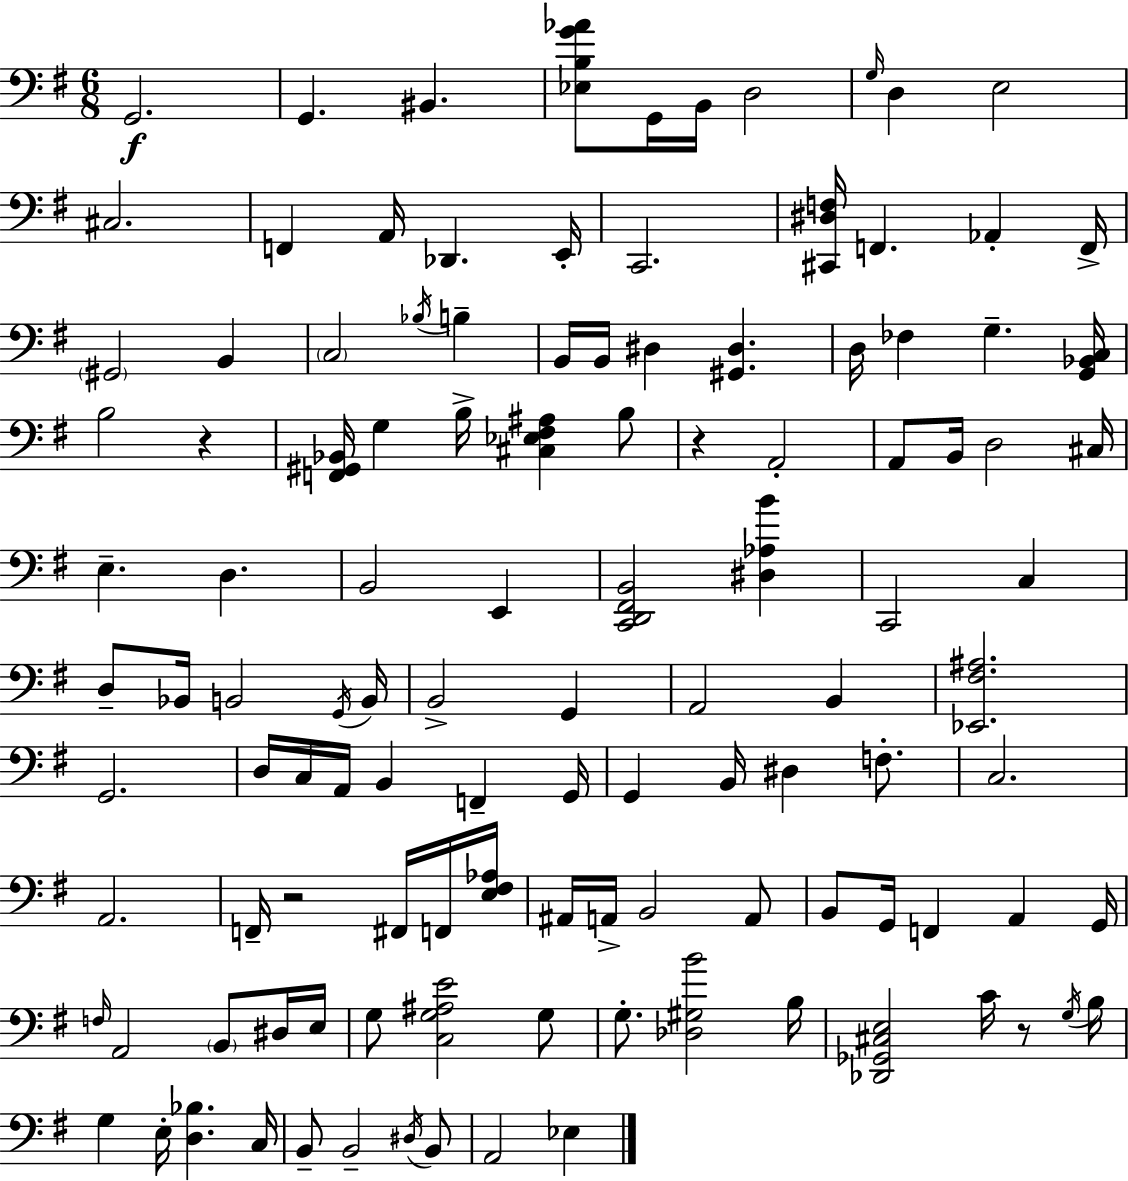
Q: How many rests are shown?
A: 4